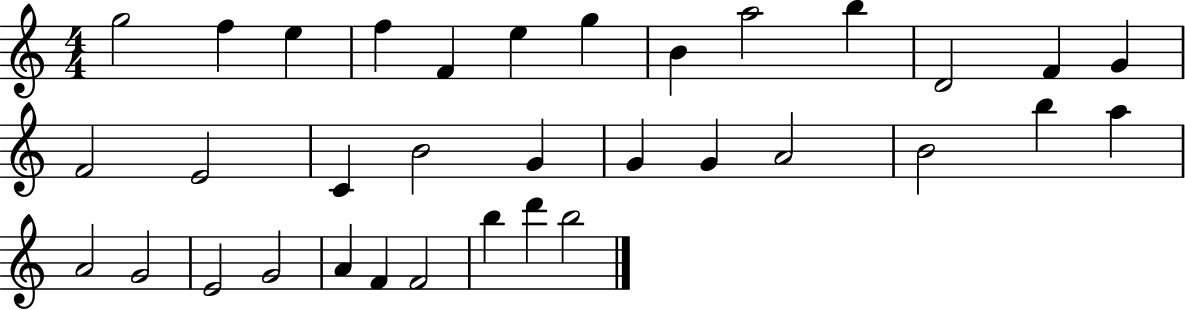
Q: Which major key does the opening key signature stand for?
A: C major